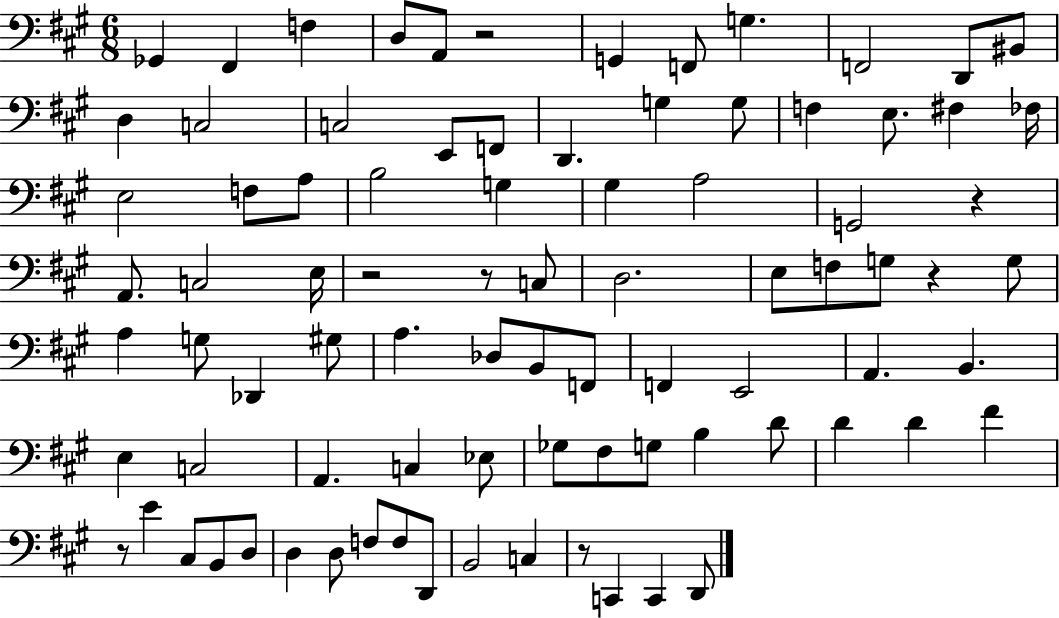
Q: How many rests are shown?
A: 7